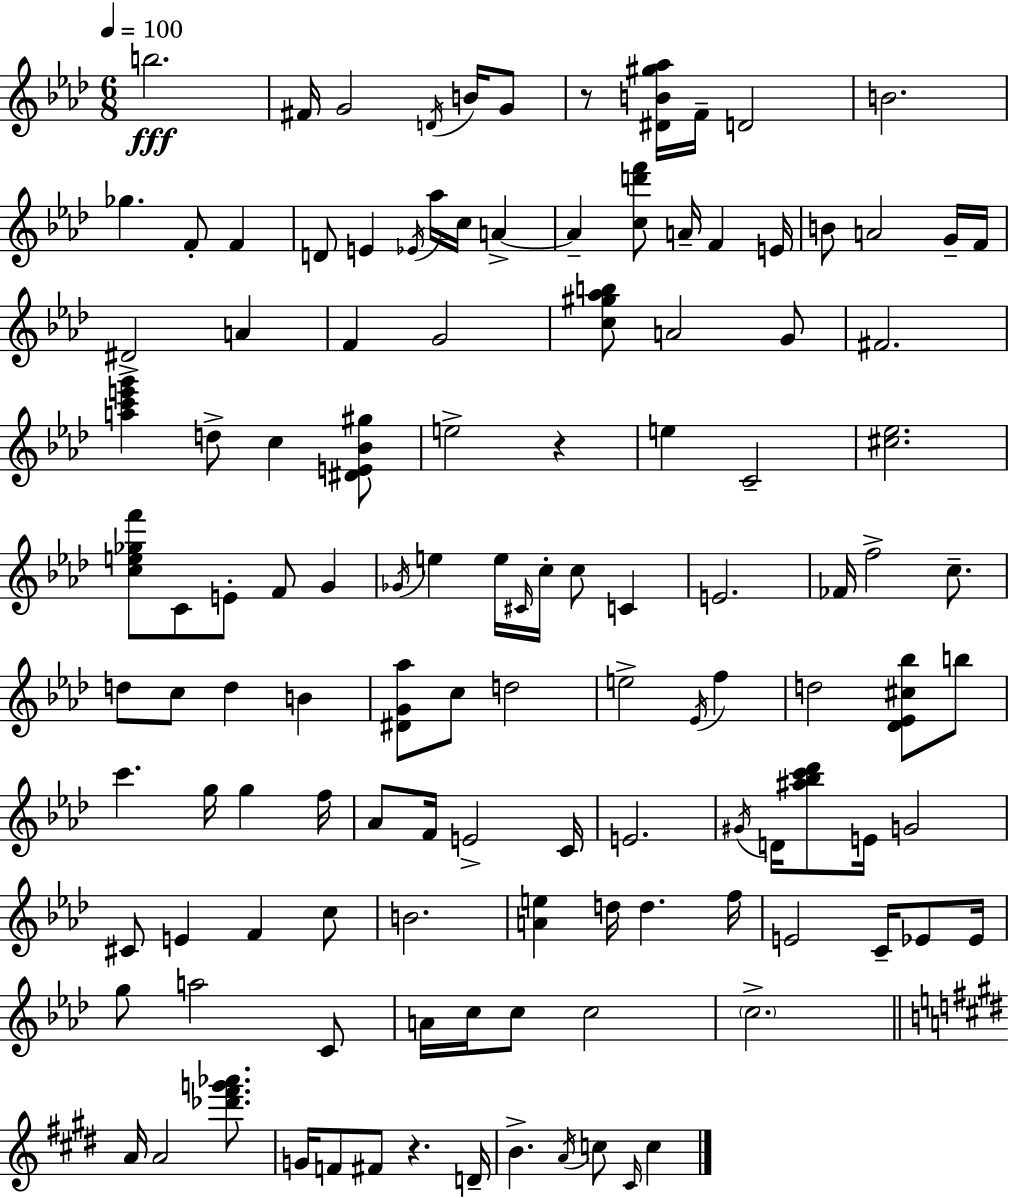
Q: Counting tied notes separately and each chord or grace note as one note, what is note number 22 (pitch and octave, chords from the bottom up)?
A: A4